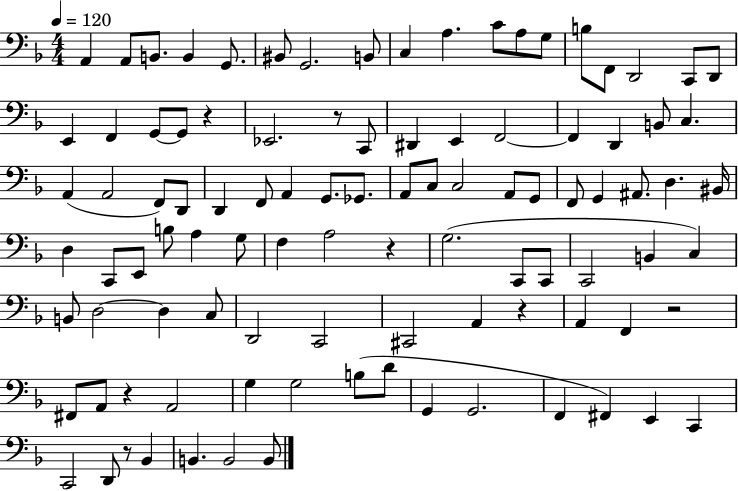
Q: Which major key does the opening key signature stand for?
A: F major